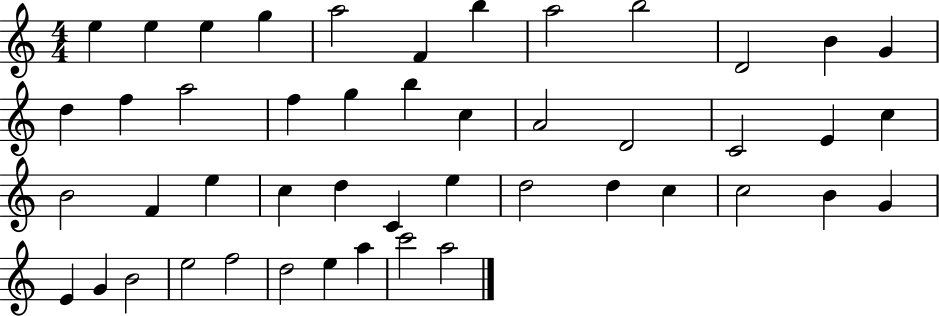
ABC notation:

X:1
T:
M:4/4
L:1/8
K:C
e2 e2 e2 g2 | a4 F2 b2 | a4 b4 | D4 B2 G2 |
d2 f2 a4 | f2 g2 b2 c2 | A4 D4 | C4 E2 c2 |
B4 F2 e2 | c2 d2 C2 e2 | d4 d2 c2 | c4 B2 G2 |
E2 G2 B4 | e4 f4 | d4 e2 a2 | c'4 a4 |]